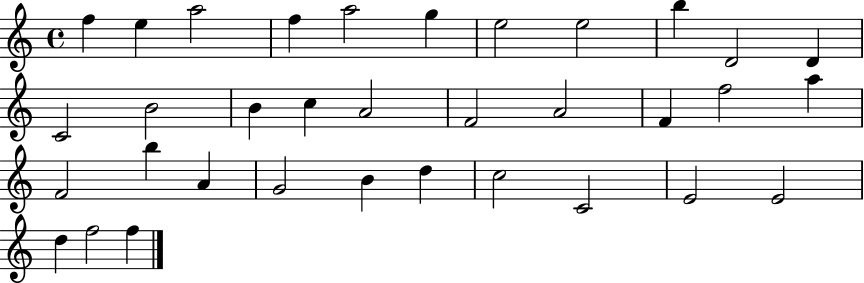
X:1
T:
M:C
L:1/8
K:C
f2 e2 a4 | f2 a4 g2 | e4 e4 | b2 D4 D2 |
C4 B4 | B2 c2 A4 | F4 A4 | F2 f4 a2 |
F4 b2 A2 | G4 B2 d2 | c4 C4 | E4 E4 |
d2 f4 f2 |]